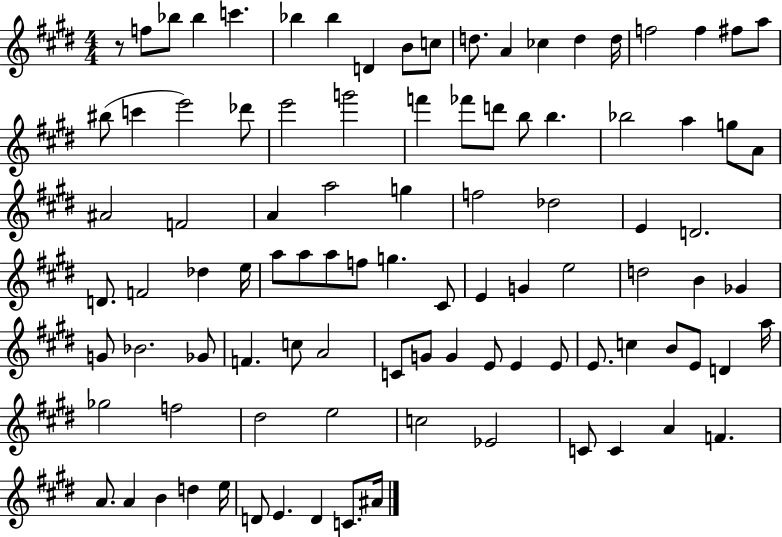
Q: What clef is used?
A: treble